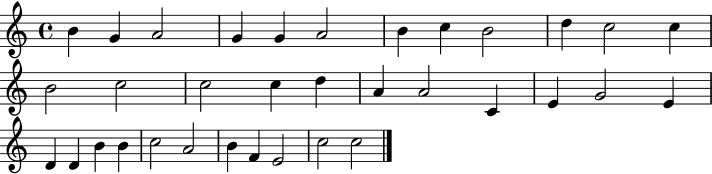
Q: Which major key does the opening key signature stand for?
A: C major